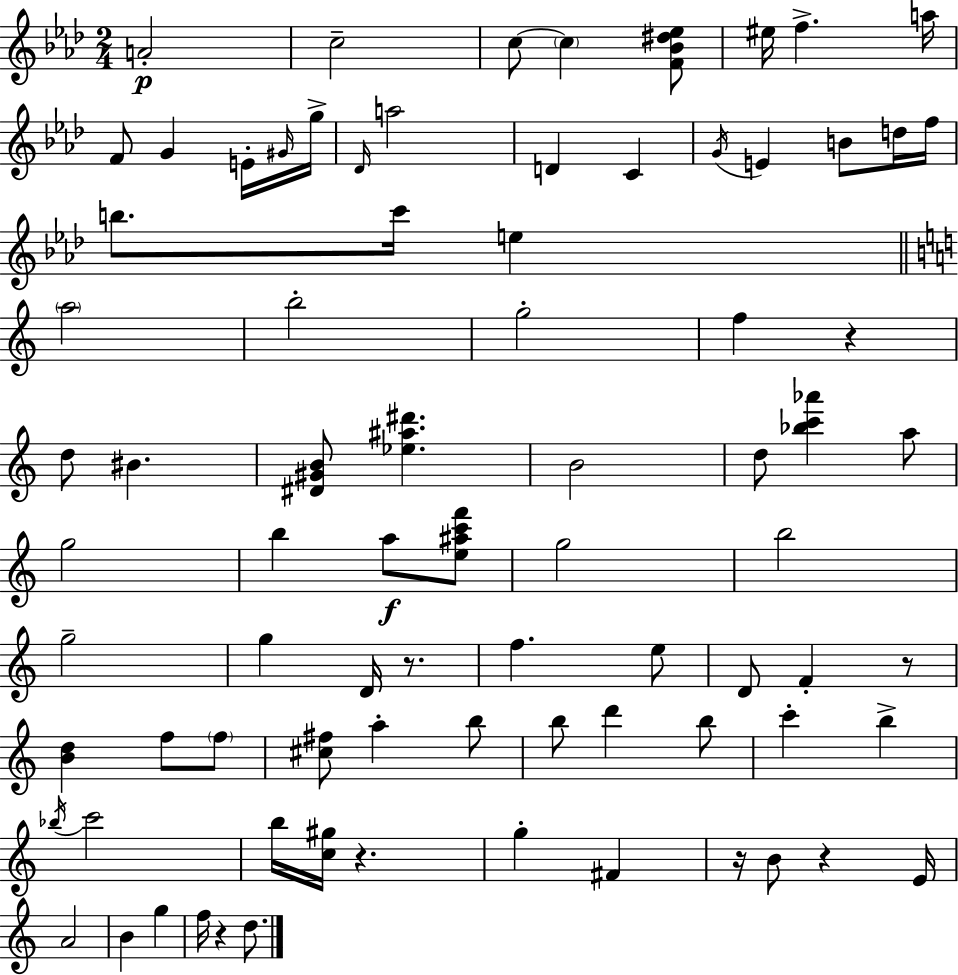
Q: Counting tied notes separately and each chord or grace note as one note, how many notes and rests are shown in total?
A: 81